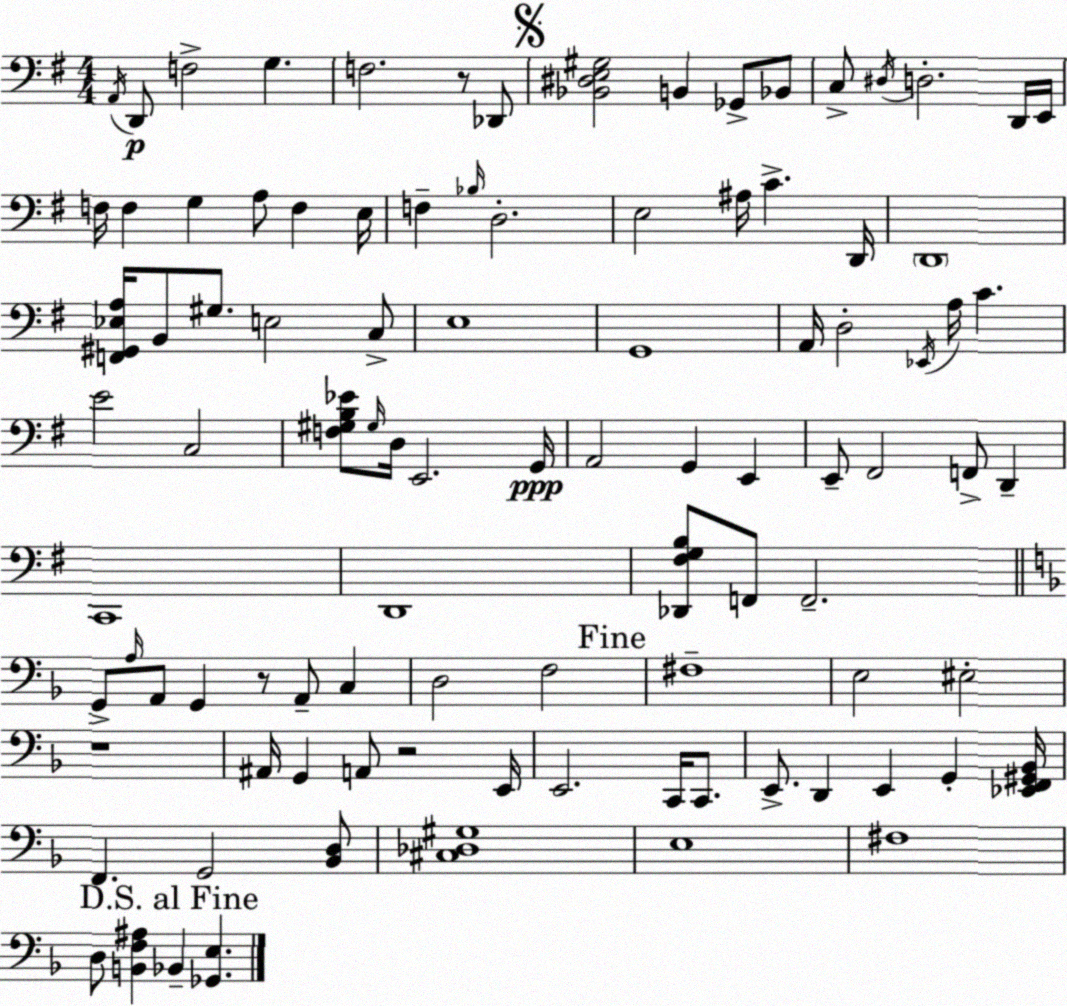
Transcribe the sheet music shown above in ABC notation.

X:1
T:
M:4/4
L:1/8
K:Em clef=bass
{/A,,/2} !p!D,, !accent!=F,4 G,3 | =F,6 z _D,, !segno!| [_B,,^D,E,^G,]4 =B,,2 !accent!_G,, _B,, | !accent!C, {/^D,/2} .=D,6 =D,,/2 E,,/2 |
=F,/2 =F,2 G,2 A, =F,2 E,/2 | !tenuto!=F,2 {_B,/2} .D,6 | E,4 ^A,/2 !accent!C3 D,,/2 | D,,8 |
[=F,,^G,,_E,A,]/2 B,, ^G,3/2 =E,4 !accent!C, | E,8 | G,,8 | A,,/2 .D,4 {/_E,,/2} A,/2 C3 |
E4 C,4 | [=F,^G,B,_E] {^G,/2} D,/2 =E,,6 !ppp!=G,,/2 | A,,4 G,,2 E,,2 | !tenuto!E,, F,,4 !accent!=F,, !tenuto!D,,2 |
C,,8 | D,,8 | [_D,,F,G,B,] =F,, !tenuto!=F,,6 ||
K:F clef=bass
!accent!G,, {A,/2} A,, G,,2 z !tenuto!A,, C,2 | D,4 F,4 "^Fine"| !tenuto!^F,8 | E,4 .^E,4 |
z8 | ^A,,/2 G,,2 =A,, z4 E,,/2 | E,,6 C,,/2 C,,3/2 | !accent!E,,3/2 D,,2 E,,2 .G,,2 [_E,,F,,^G,,B,,]/2 |
F,,3 G,,4 [B,,D,] | [^C,_D,^G,]8 | E,8 | ^F,8 |
D, [=B,,F,^A,]2 !tenuto!_B,,2 [_G,,E,]3 "^D.S. al Fine"|]